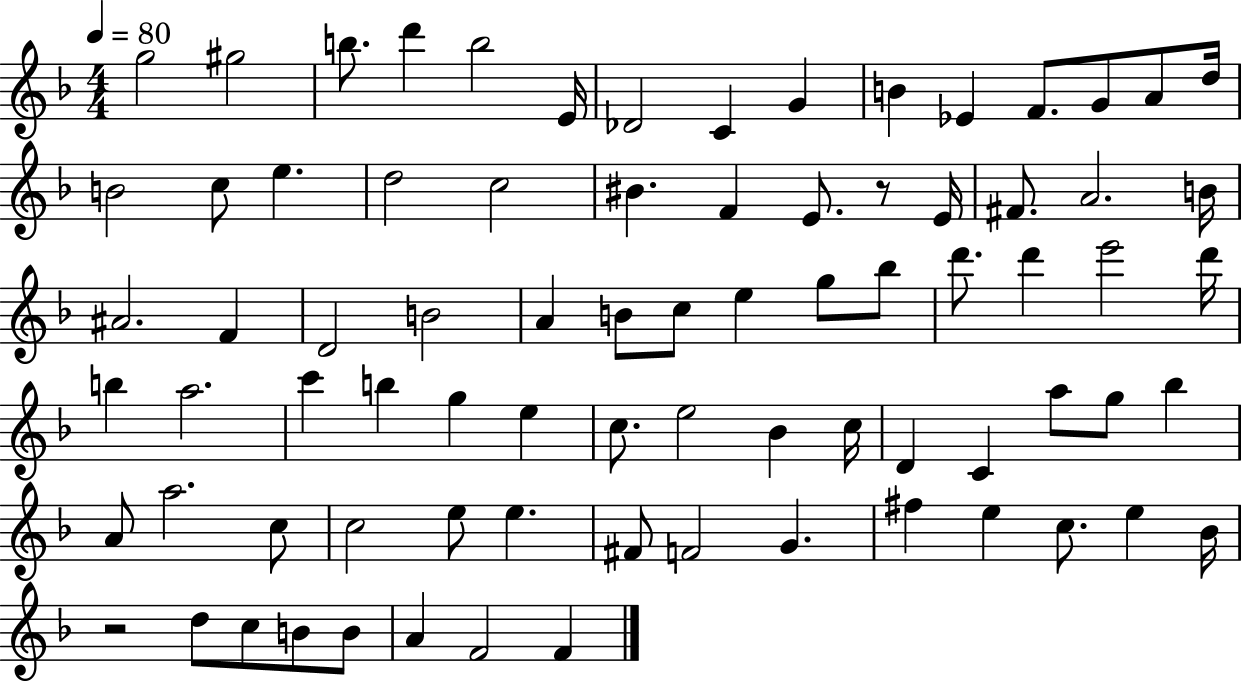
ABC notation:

X:1
T:
M:4/4
L:1/8
Q:1/4=80
K:F
g4 ^g4 | =b3/2 d'2 =b4 E/2 | _D4 C2 G2 | =B2 _E2 F3/2 G A d/2 |
=B4 c e3 | d4 c4 | ^B3 F2 E3/2 z E/2 | ^F3/2 A6 =B/2 |
^A6 F2 | D4 =B4 | A2 =B c e2 g _b | d'3/2 d'2 e'4 d'/2 |
=b2 a6 | c'2 =b2 g2 e2 | c3/2 e4 B2 c/2 | D2 C2 a g b2 |
A a6 c | c4 e e3 | ^F =F4 G3 | ^f2 e2 c3/2 e2 B/2 |
z4 d c =B =B | A2 F4 F2 |]